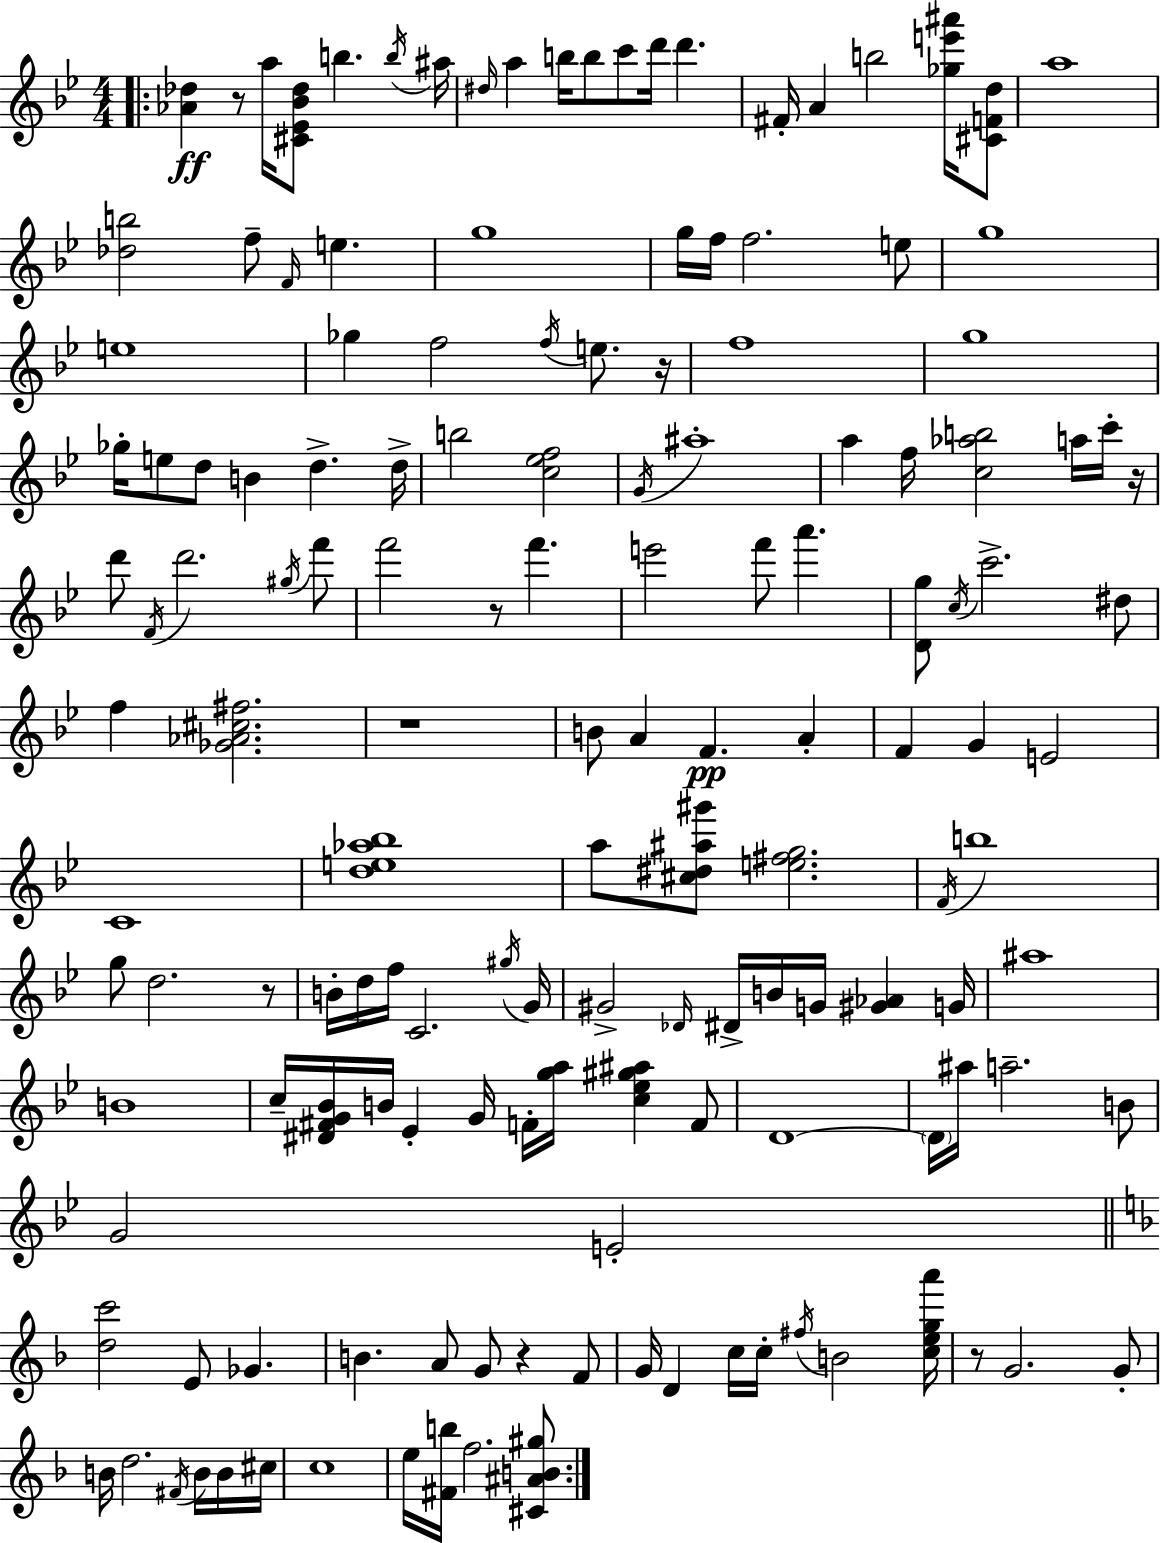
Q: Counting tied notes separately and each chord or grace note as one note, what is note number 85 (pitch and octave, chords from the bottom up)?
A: D5